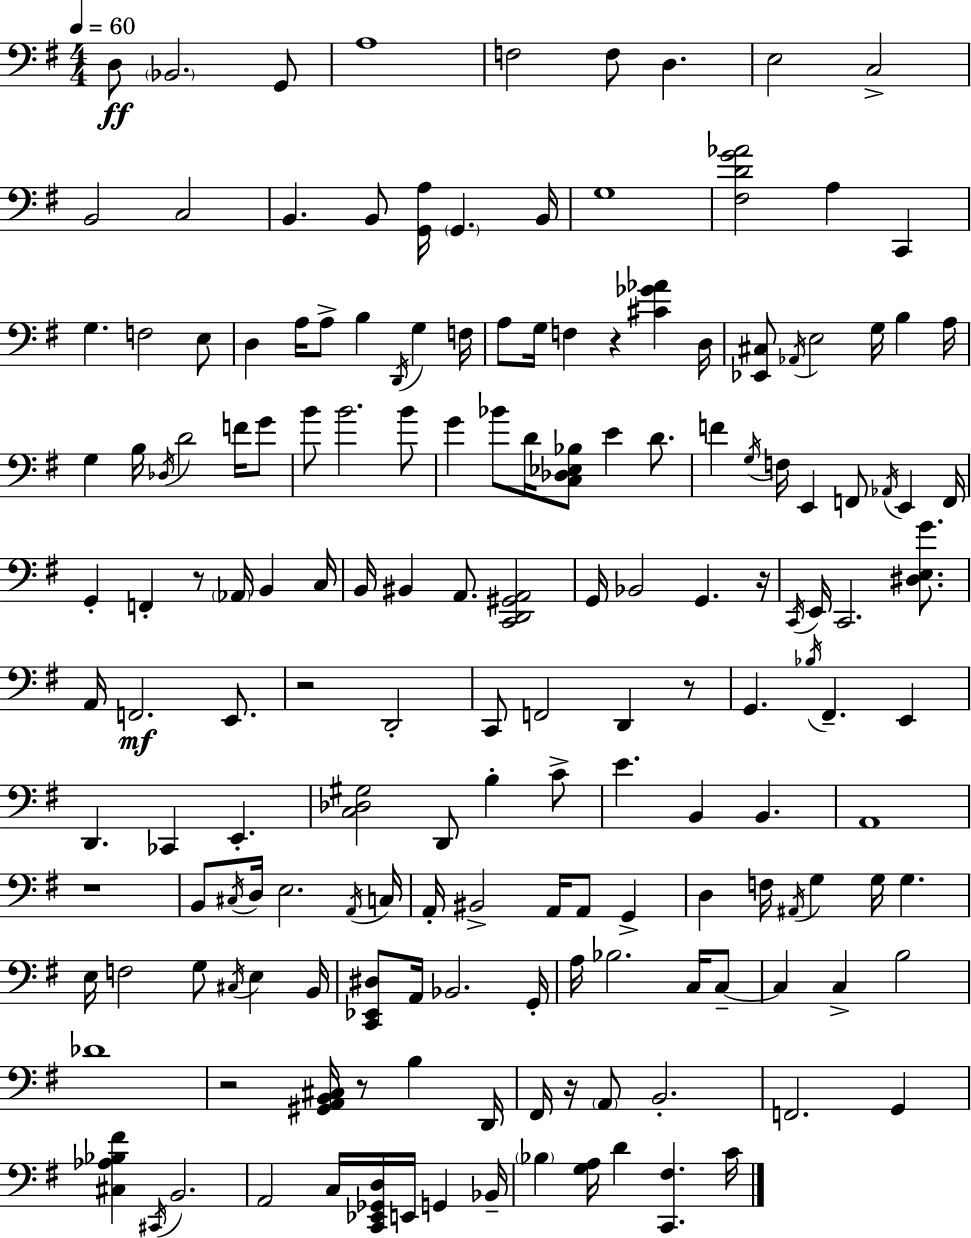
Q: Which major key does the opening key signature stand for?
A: G major